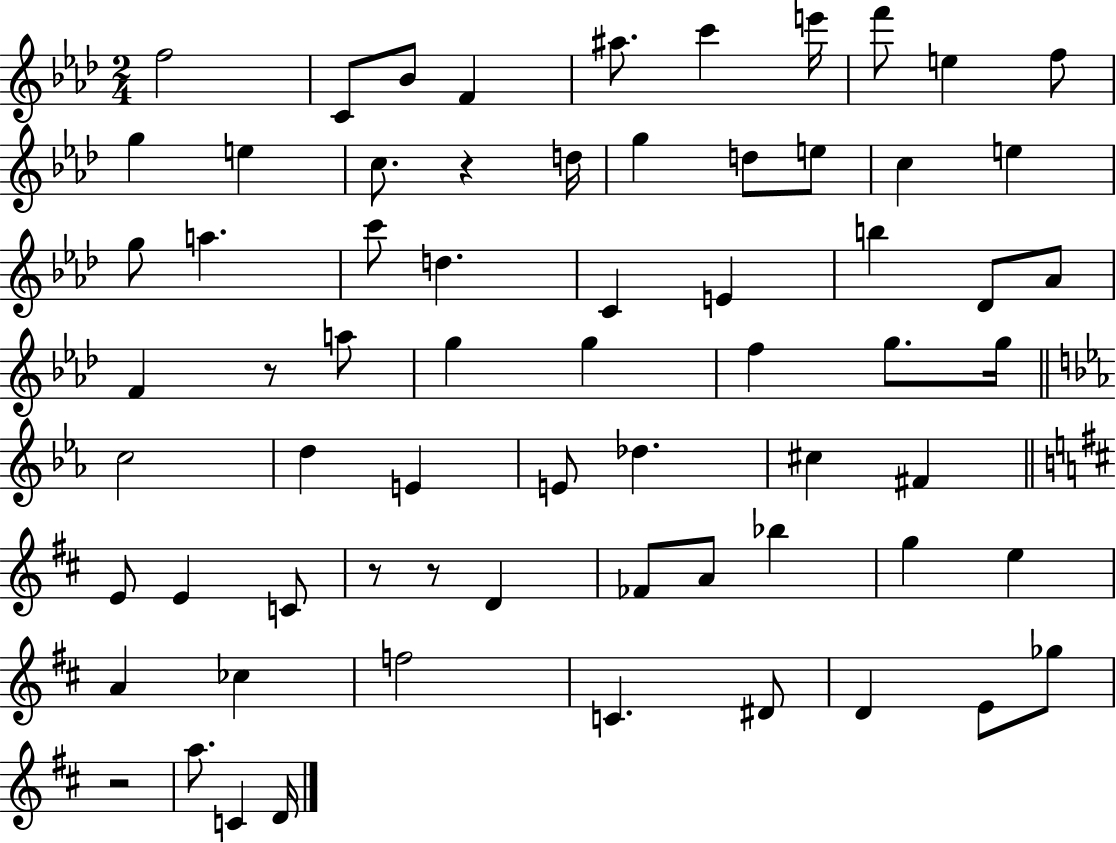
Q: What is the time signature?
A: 2/4